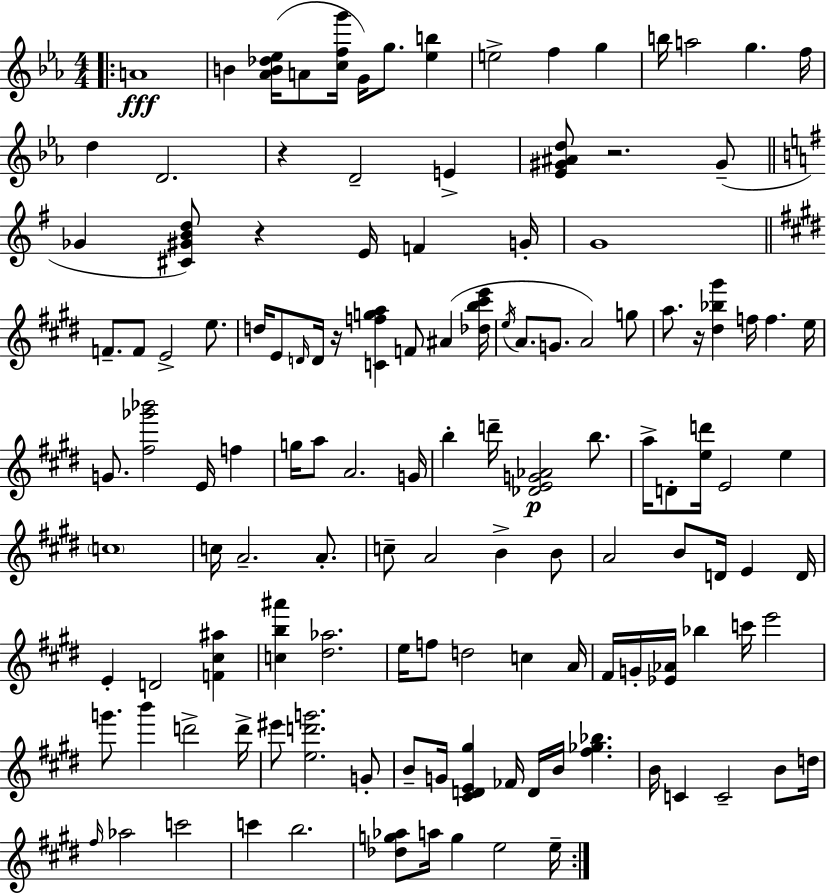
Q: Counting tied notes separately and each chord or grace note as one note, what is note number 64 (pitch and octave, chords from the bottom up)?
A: [E5,D6]